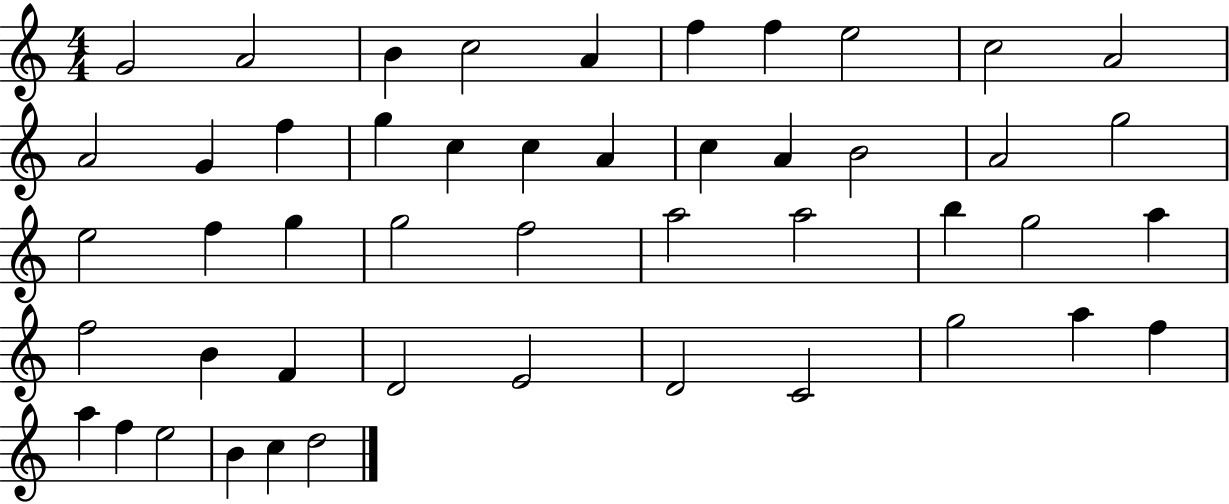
{
  \clef treble
  \numericTimeSignature
  \time 4/4
  \key c \major
  g'2 a'2 | b'4 c''2 a'4 | f''4 f''4 e''2 | c''2 a'2 | \break a'2 g'4 f''4 | g''4 c''4 c''4 a'4 | c''4 a'4 b'2 | a'2 g''2 | \break e''2 f''4 g''4 | g''2 f''2 | a''2 a''2 | b''4 g''2 a''4 | \break f''2 b'4 f'4 | d'2 e'2 | d'2 c'2 | g''2 a''4 f''4 | \break a''4 f''4 e''2 | b'4 c''4 d''2 | \bar "|."
}